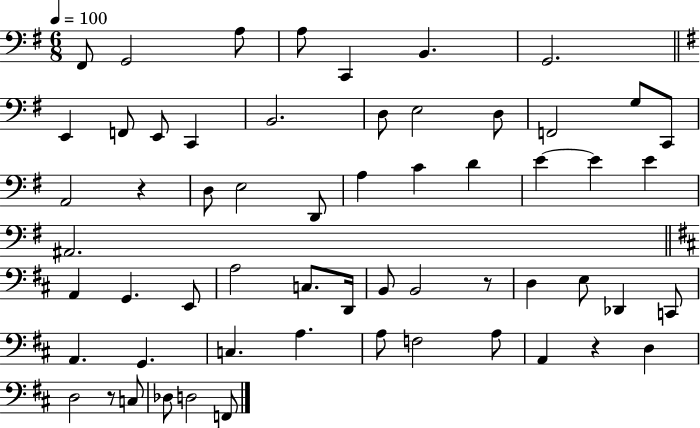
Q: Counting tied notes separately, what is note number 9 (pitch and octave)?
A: F2